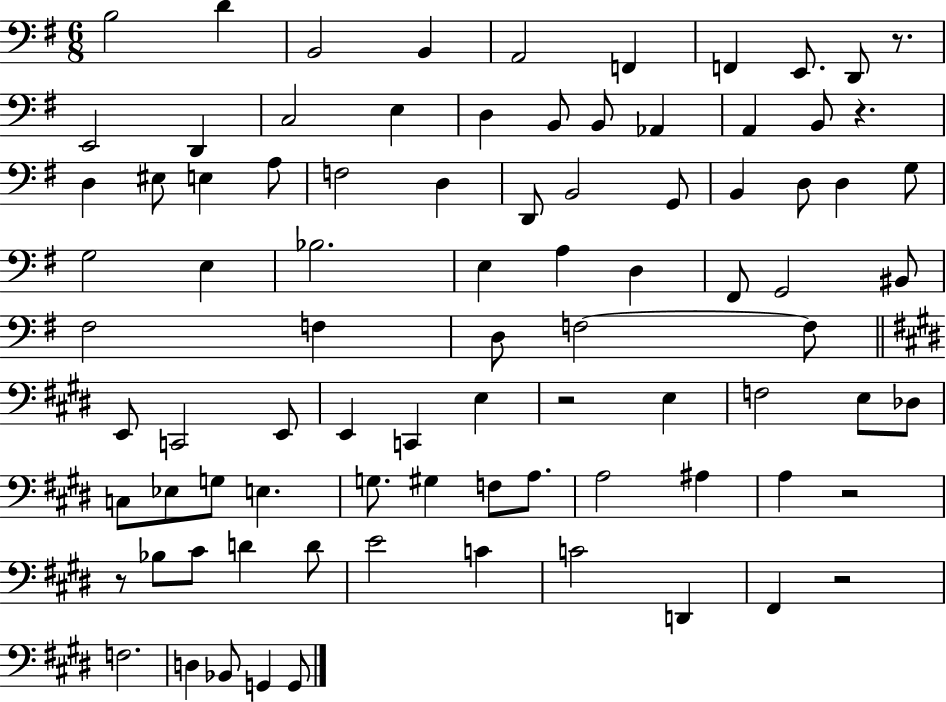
X:1
T:
M:6/8
L:1/8
K:G clef=bass
B,4 D2 | B,,4 B,,2 | A,,4 =F,,2 | =F,,2 E,,3/2 D,, z3/2 |
E,,4 D,,2 | C,4 E,2 | D,2 B,, B,, _A,,2 | A,,2 B,, z3 |
D,2 ^E, =E,2 A, | =F,4 D,2 | D,, B,,4 G,, | B,,2 D, D,2 G, |
G,4 E,2 | _B,6 | E,2 A,2 D,2 | F,, G,,4 ^B,, |
F,4 =F,2 | D, =F,4- =F, ||
K:E clef=bass
E,, =C,,4 E,, | E,,2 =C,,2 E,2 | z4 E,2 | =F,4 E, _D, |
=C, _E, =G, =E,3 | =G,3/2 ^G,2 =F, A,3/2 | A,4 ^A,2 | A,2 z4 |
z _B, C =D2 =D | E4 =C2 | =C4 =D,,2 | F,,2 z4 |
=F,6 | =D,2 _B,, =G,,2 =G,, |]